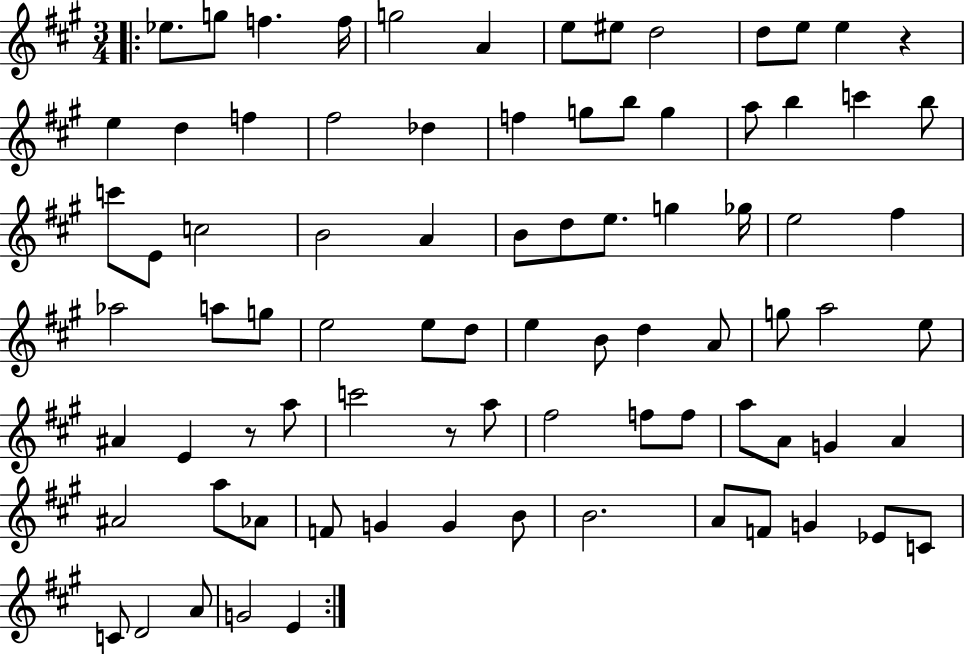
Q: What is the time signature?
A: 3/4